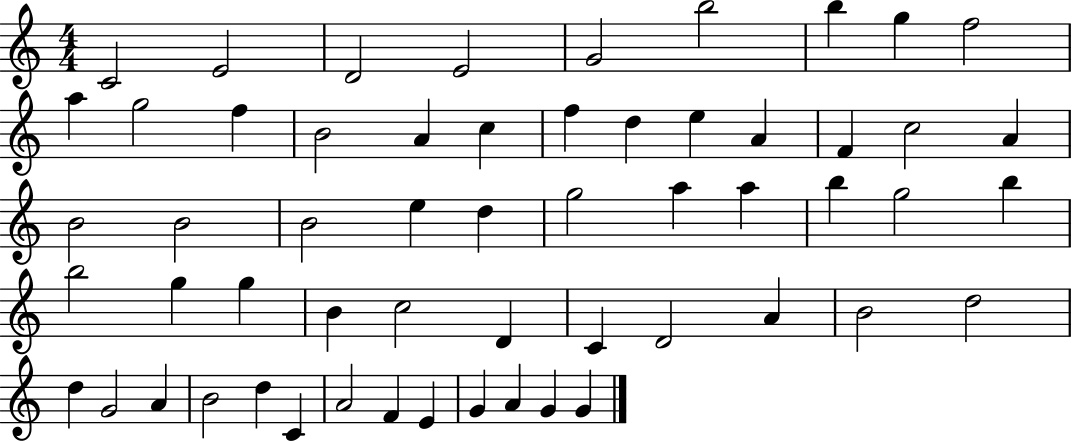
{
  \clef treble
  \numericTimeSignature
  \time 4/4
  \key c \major
  c'2 e'2 | d'2 e'2 | g'2 b''2 | b''4 g''4 f''2 | \break a''4 g''2 f''4 | b'2 a'4 c''4 | f''4 d''4 e''4 a'4 | f'4 c''2 a'4 | \break b'2 b'2 | b'2 e''4 d''4 | g''2 a''4 a''4 | b''4 g''2 b''4 | \break b''2 g''4 g''4 | b'4 c''2 d'4 | c'4 d'2 a'4 | b'2 d''2 | \break d''4 g'2 a'4 | b'2 d''4 c'4 | a'2 f'4 e'4 | g'4 a'4 g'4 g'4 | \break \bar "|."
}